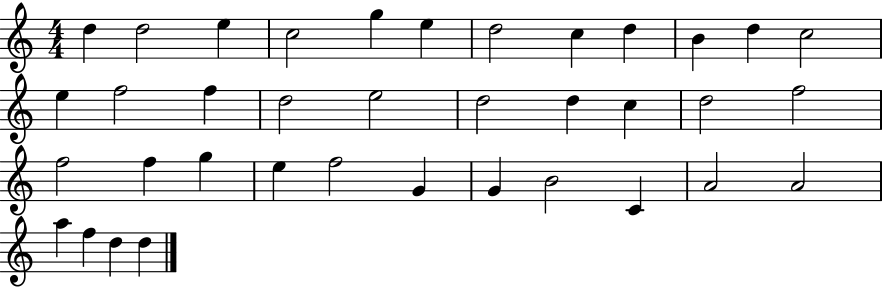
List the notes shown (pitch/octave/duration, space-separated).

D5/q D5/h E5/q C5/h G5/q E5/q D5/h C5/q D5/q B4/q D5/q C5/h E5/q F5/h F5/q D5/h E5/h D5/h D5/q C5/q D5/h F5/h F5/h F5/q G5/q E5/q F5/h G4/q G4/q B4/h C4/q A4/h A4/h A5/q F5/q D5/q D5/q